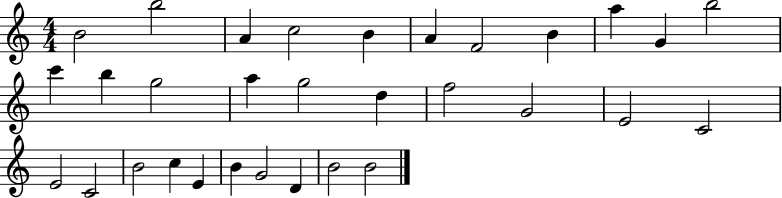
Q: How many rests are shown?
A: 0